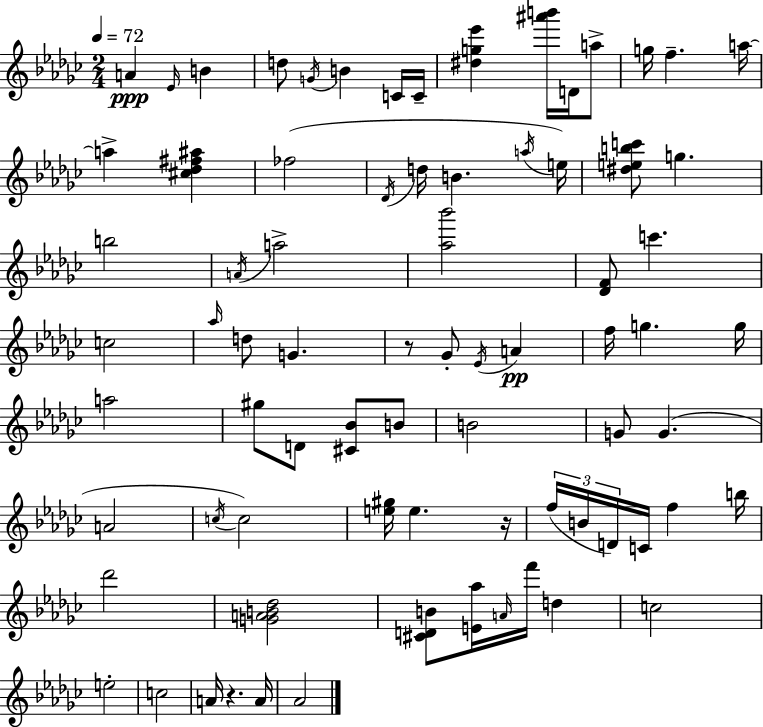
{
  \clef treble
  \numericTimeSignature
  \time 2/4
  \key ees \minor
  \tempo 4 = 72
  a'4\ppp \grace { ees'16 } b'4 | d''8 \acciaccatura { g'16 } b'4 c'16 c'16-- | <dis'' g'' ees'''>4 <ais''' b'''>16 d'16 a''8-> | g''16 f''4.-- a''16~ | \break a''4-> <cis'' des'' fis'' ais''>4 | fes''2( | \acciaccatura { des'16 } d''16 b'4. \acciaccatura { a''16 }) e''16 | <dis'' e'' b'' c'''>8 g''4. | \break b''2 | \acciaccatura { a'16 } a''2-> | <aes'' bes'''>2 | <des' f'>8 c'''4. | \break c''2 | \grace { aes''16 } d''8 g'4. | r8 ges'8-. \acciaccatura { ees'16 } a'4\pp | f''16 g''4. g''16 | \break a''2 | gis''8 d'8 <cis' bes'>8 b'8 | b'2 | g'8 g'4.( | \break a'2 | \acciaccatura { c''16 } c''2) | <e'' gis''>16 e''4. r16 | \tuplet 3/2 { f''16( b'16 d'16) } c'16 f''4 b''16 | \break des'''2 | <g' a' b' des''>2 | <cis' d' b'>8 <e' aes''>16 \grace { a'16 } f'''16 d''4 | c''2 | \break e''2-. | c''2 | a'16 r4. a'16 | aes'2 | \break \bar "|."
}